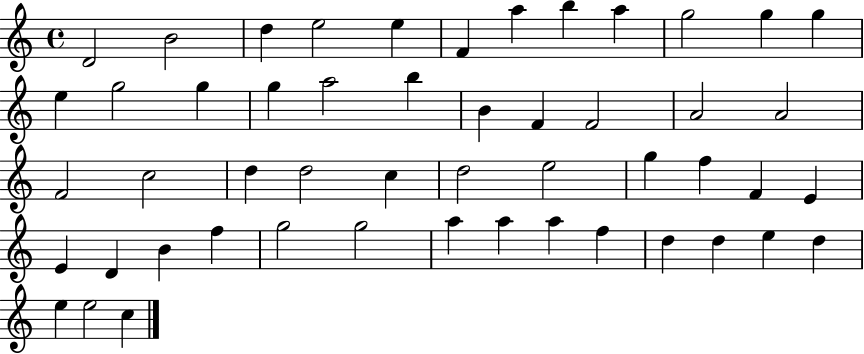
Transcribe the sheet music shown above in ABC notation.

X:1
T:
M:C
L:1/8
K:C
D4 B4 | d2 e4 e2 | F2 a2 b2 a2 | g4 g2 g2 |
e2 g4 g2 | g2 a4 b2 | B2 F2 F4 | A4 A4 |
F4 c4 | d2 d4 c2 | d4 e4 | g2 f2 F2 E2 |
E2 D2 B2 f2 | g4 g4 | a2 a2 a2 f2 | d2 d2 e2 d2 |
e2 e4 c2 |]